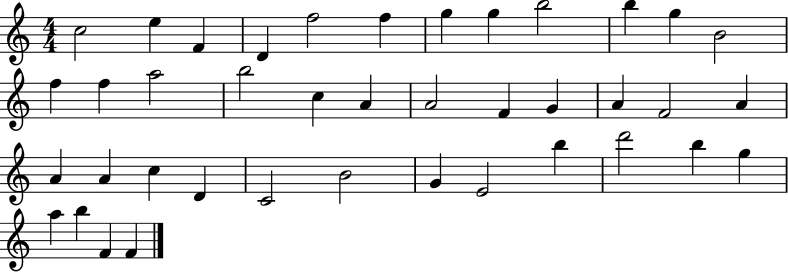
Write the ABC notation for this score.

X:1
T:
M:4/4
L:1/8
K:C
c4 e2 F2 | D2 f4 f2 | g2 g2 b4 | b2 g2 B4 |
f2 f2 a4 | b4 c2 A2 | A4 F2 G2 | A2 F4 A2 |
A2 A2 c2 D2 | C4 B4 | G2 E4 b2 | d'4 b2 g2 |
a2 b2 F2 F2 |]